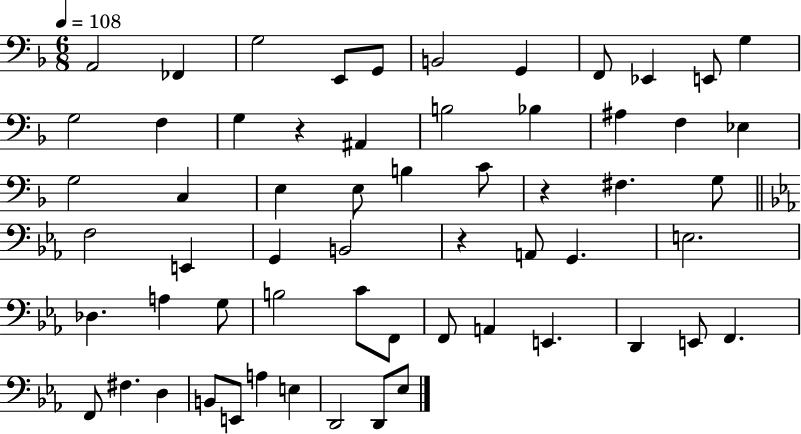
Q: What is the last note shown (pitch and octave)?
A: Eb3